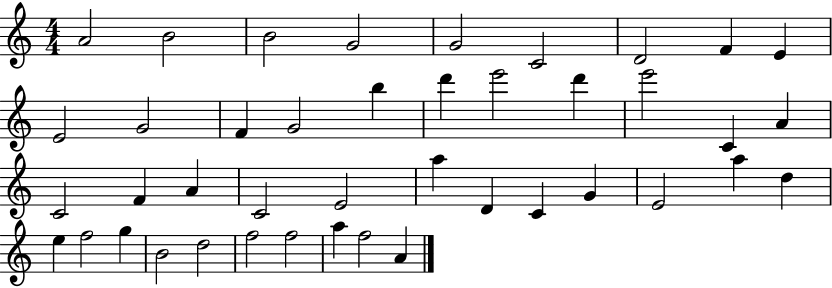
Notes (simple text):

A4/h B4/h B4/h G4/h G4/h C4/h D4/h F4/q E4/q E4/h G4/h F4/q G4/h B5/q D6/q E6/h D6/q E6/h C4/q A4/q C4/h F4/q A4/q C4/h E4/h A5/q D4/q C4/q G4/q E4/h A5/q D5/q E5/q F5/h G5/q B4/h D5/h F5/h F5/h A5/q F5/h A4/q